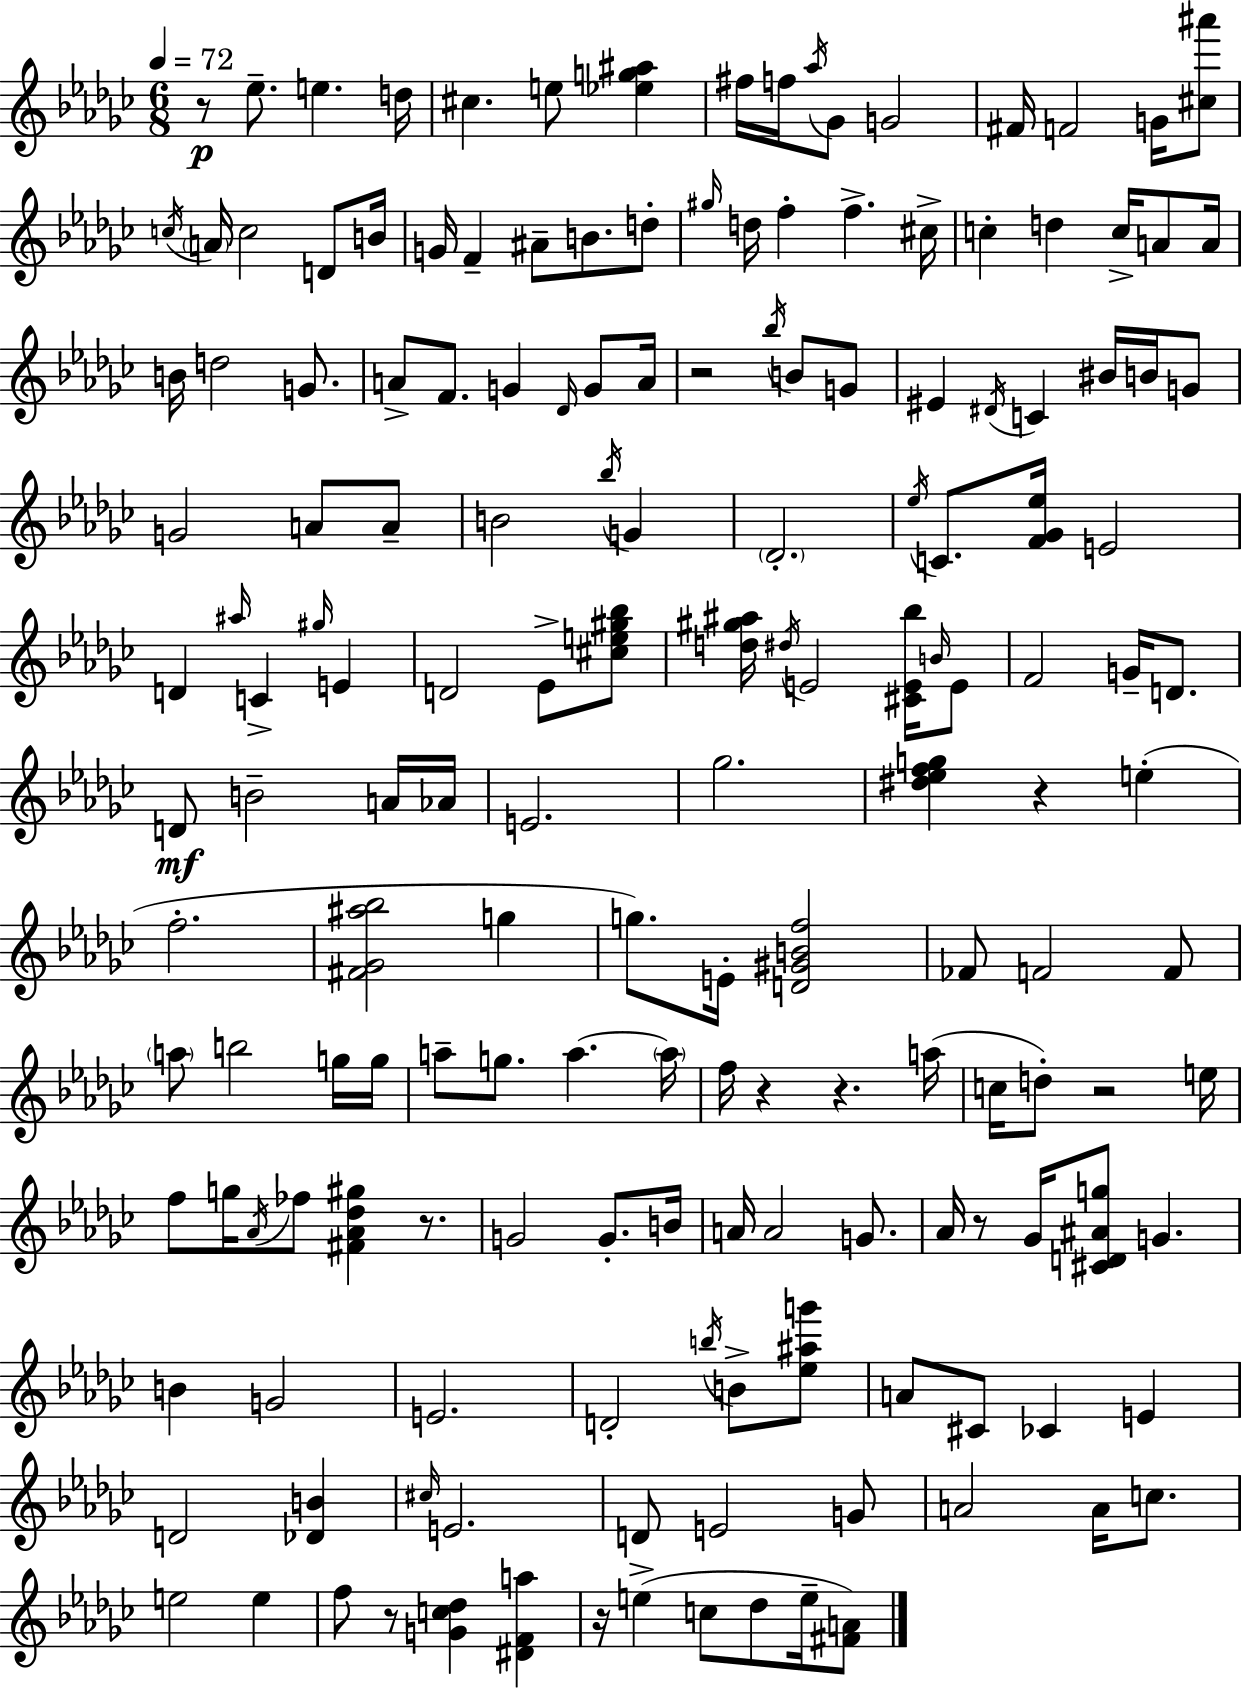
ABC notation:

X:1
T:
M:6/8
L:1/8
Q:1/4=72
K:Ebm
!p!z !tenuto!e3/2 =e3 =d/2 | ^c3 =e [_e=g^a]2 | ^f/2 =f/2 {/a/2} G =G4 | ^F/2 =F4 =G/2 [^c^a'] |
{/=c/2} =A/2 =c4 =D =B/2 | =G/2 !tenuto!F2 !tenuto!^A =B3/2 .=d | {^g/2} =d/2 .f2 !accent!f3 !accent!^c/2 | .=c2 =d2 !accent!=c/2 =A =A/2 |
=B/2 =d4 =G3/2 | !accent!=A F3/2 =G2 {D/2} =G =A/2 | z4 {/b/2} =B =G | ^E2 {/^D/2} =C2 ^B/2 =B/2 =G |
=G4 =A !tenuto!=A | =B4 {/_b/2} =G2 | .D6 | {/e/2} =C3/2 [FGe]/2 =E4 |
=D2 {^a/2} !accent!=C2 {^g/2} =E2 | =D4 !accent!E [^c=e^gb] | [=d^g^a]/2 {/^d/2} =E4 [^C=Eb]/2 {=B/2} =E | F4 !tenuto!=G/2 =D3/2 |
!mf!=D !tenuto!=B4 =A/2 _A/2 | =E6 | g6 | [^def=g]2 z2 (.=e2 |
.f6 | [^FG^ab]4 =g2 | =g3/2) .=E/2 [=D^G=Bf]4 | _F =F4 =F |
=a =b4 =g/2 =g/2 | !tenuto!=a =g3/2 =a3- =a/2 | f/2 z2 z3 (=a/2 | =c/2 .=d) z4 =e/2 |
f =g/2 {/A/2} _f [^FAd^g]2 z3/2 | =G4 .=G3/2 =B/2 | =A/2 =A4 =G3/2 | A/2 z G/2 [^C=D^A=g] =G3 |
=B2 =G4 | =E6 | .=D4 {/=b/2} !accent!=B [e^a=g'] | =A ^C _C2 =E2 |
=D4 [_D=B]2 | {^c/2} =E6 | =D =E4 =G | =A4 =A/2 =c3/2 |
=e4 =e2 | f z [=G=cd]2 [^DF=a]2 | z/2 (!accent!=e2 =c d !tenuto!=e/2 [^F=A]) |]